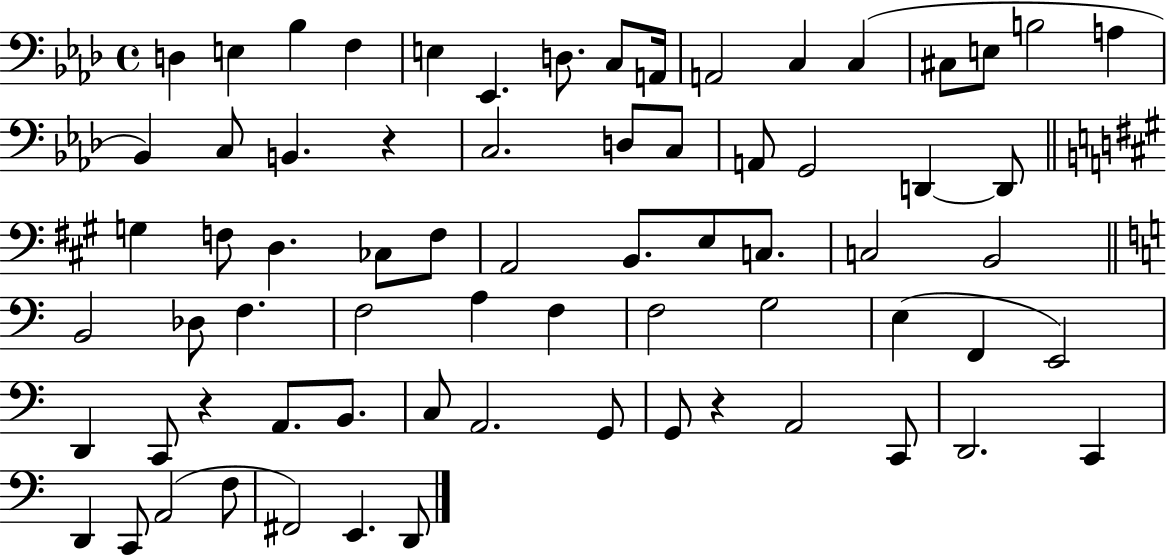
X:1
T:
M:C
L:1/8
K:Ab clef=bass
=D,2 =E,2 B,2 F,2 | =E,2 _E,,3 =D,3/2 C, =A,,/2 | =A,,4 C,2 (C,2 | ^C, =E, =B,4 =A,2 |
B,,2) C, =B,,3 z2 | C,6 =D, C, | =A,, G,,4 =D,,2- =D,, ||
K:A clef=bass
=G,2 =F, D,3 _C, =F, | A,,4 B,,3/2 E, =C,3/2 | =C,4 B,,4 ||
K:C clef=bass
B,,4 _D, F,3 | F,4 A,2 F,2 | F,4 G,4 | (E,2 F,,2 E,,4) |
D,,2 C,, z2 A,,3/2 B,,3/2 | C, A,,6 G,, | G,, z2 A,,4 C,, | D,,6 C,,2 |
D,,2 C,, (A,,4 F, | ^F,,4) E,,3 D,, |]